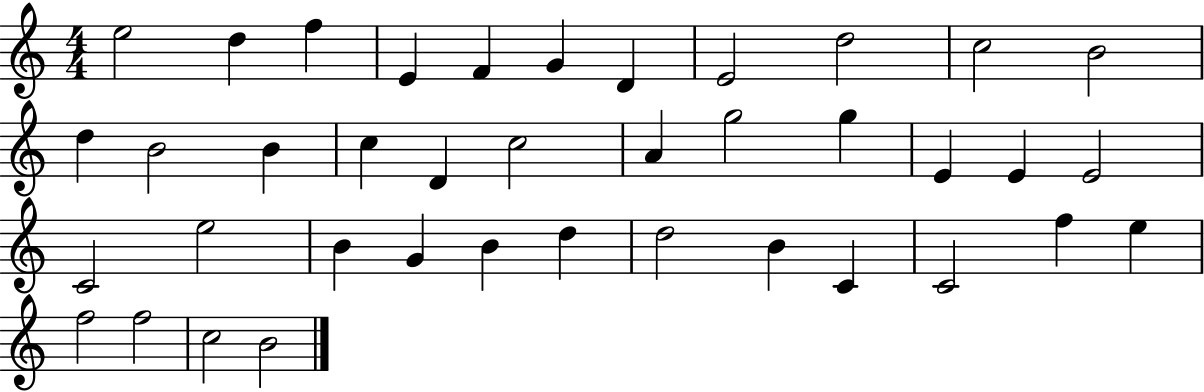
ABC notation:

X:1
T:
M:4/4
L:1/8
K:C
e4 d2 f2 | E2 F2 G2 D2 | E4 d4 | c4 B4 |
d2 B4 B2 | c2 D2 c4 | A2 g4 g2 | E2 E2 E4 |
C4 e4 | B2 G2 B2 d2 | d4 B2 C2 | C4 f2 e2 |
f4 f4 | c4 B4 |]